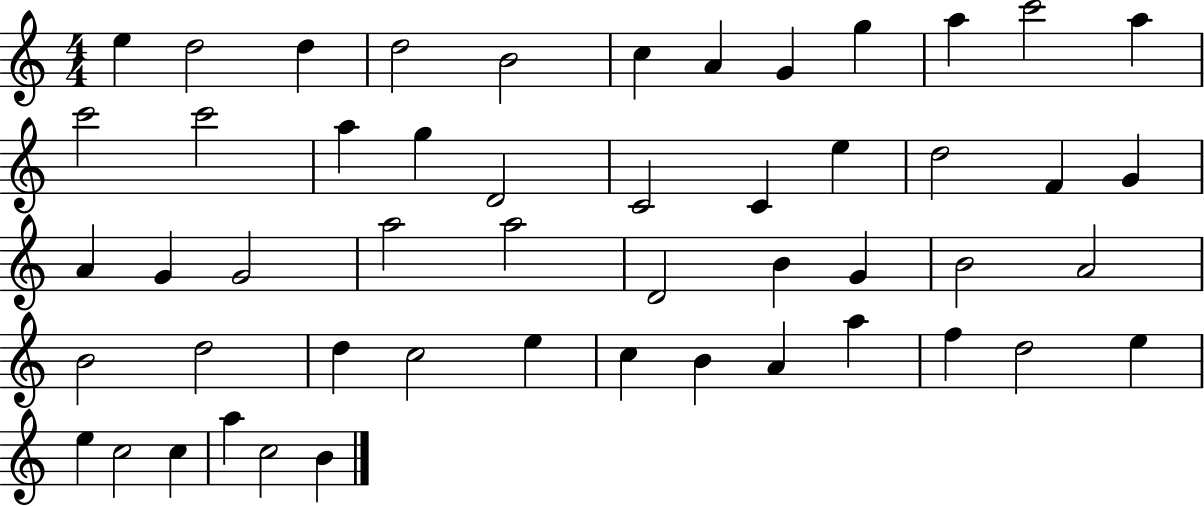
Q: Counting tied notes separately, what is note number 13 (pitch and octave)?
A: C6